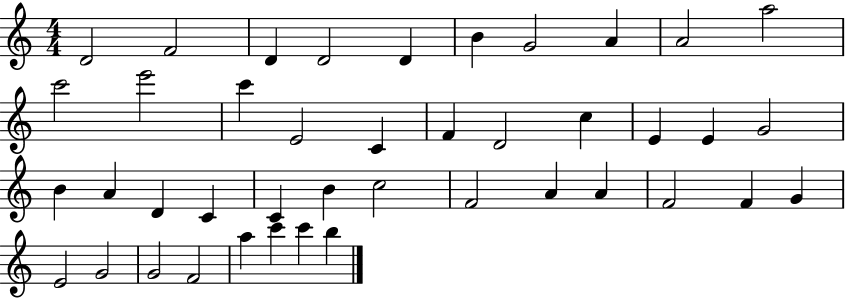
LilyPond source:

{
  \clef treble
  \numericTimeSignature
  \time 4/4
  \key c \major
  d'2 f'2 | d'4 d'2 d'4 | b'4 g'2 a'4 | a'2 a''2 | \break c'''2 e'''2 | c'''4 e'2 c'4 | f'4 d'2 c''4 | e'4 e'4 g'2 | \break b'4 a'4 d'4 c'4 | c'4 b'4 c''2 | f'2 a'4 a'4 | f'2 f'4 g'4 | \break e'2 g'2 | g'2 f'2 | a''4 c'''4 c'''4 b''4 | \bar "|."
}